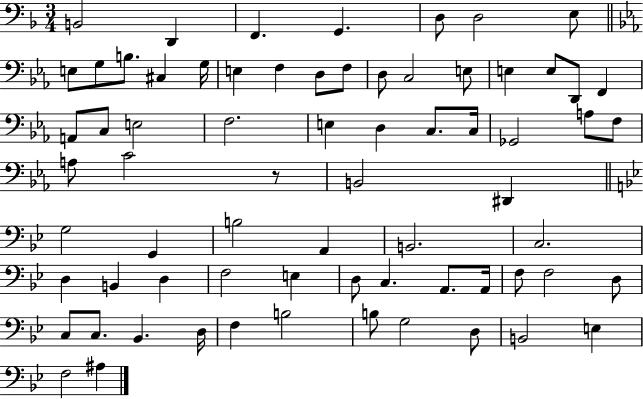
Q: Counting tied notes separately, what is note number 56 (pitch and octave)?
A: D3